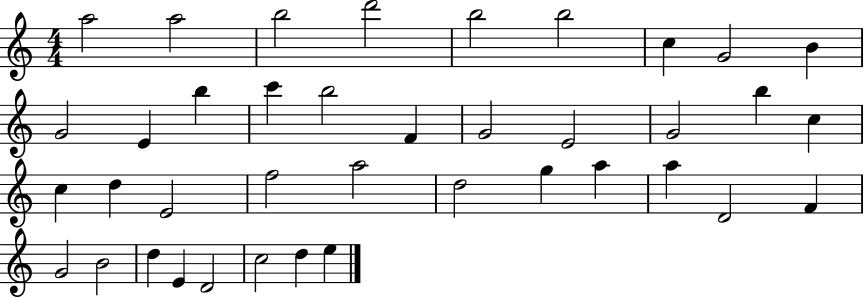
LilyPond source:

{
  \clef treble
  \numericTimeSignature
  \time 4/4
  \key c \major
  a''2 a''2 | b''2 d'''2 | b''2 b''2 | c''4 g'2 b'4 | \break g'2 e'4 b''4 | c'''4 b''2 f'4 | g'2 e'2 | g'2 b''4 c''4 | \break c''4 d''4 e'2 | f''2 a''2 | d''2 g''4 a''4 | a''4 d'2 f'4 | \break g'2 b'2 | d''4 e'4 d'2 | c''2 d''4 e''4 | \bar "|."
}